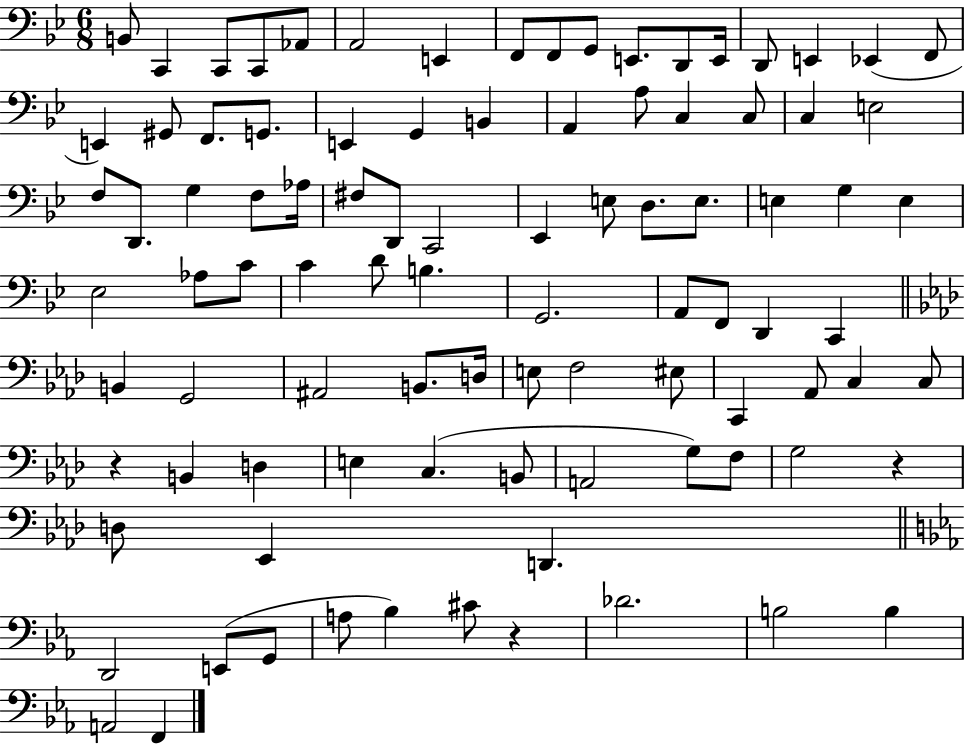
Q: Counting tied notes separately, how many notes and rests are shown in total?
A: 94